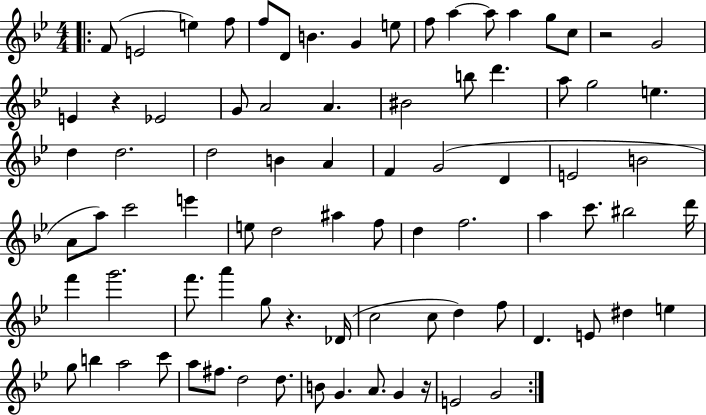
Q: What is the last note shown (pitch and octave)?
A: G4